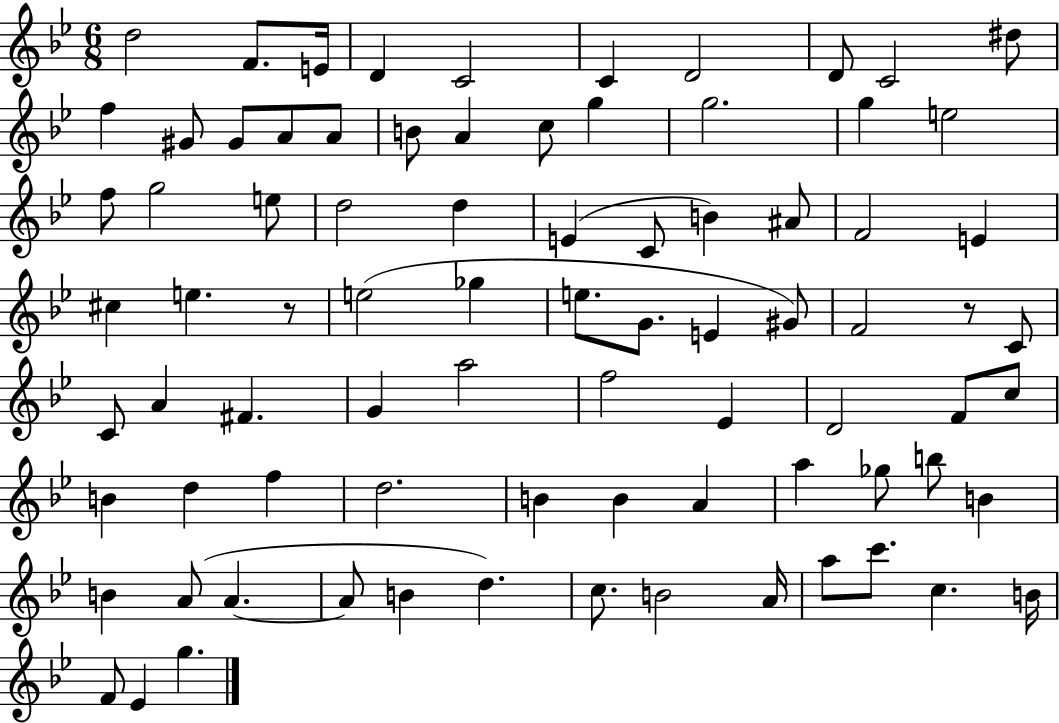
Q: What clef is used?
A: treble